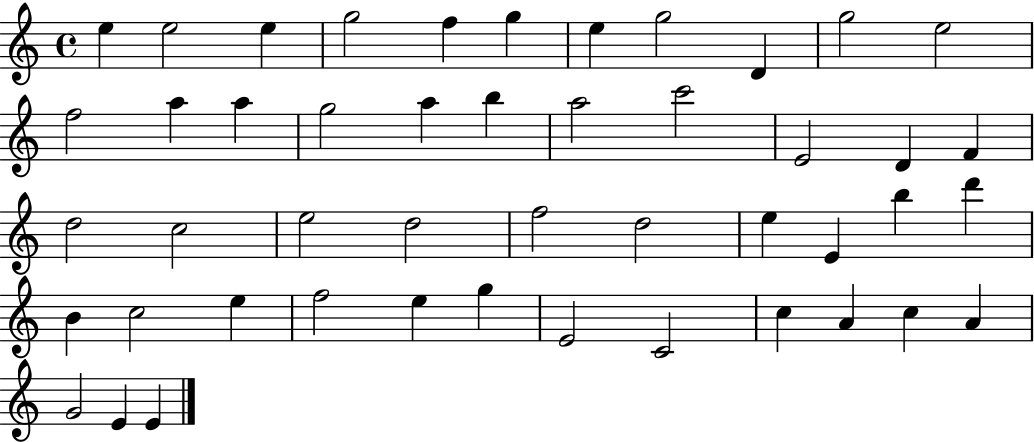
E5/q E5/h E5/q G5/h F5/q G5/q E5/q G5/h D4/q G5/h E5/h F5/h A5/q A5/q G5/h A5/q B5/q A5/h C6/h E4/h D4/q F4/q D5/h C5/h E5/h D5/h F5/h D5/h E5/q E4/q B5/q D6/q B4/q C5/h E5/q F5/h E5/q G5/q E4/h C4/h C5/q A4/q C5/q A4/q G4/h E4/q E4/q